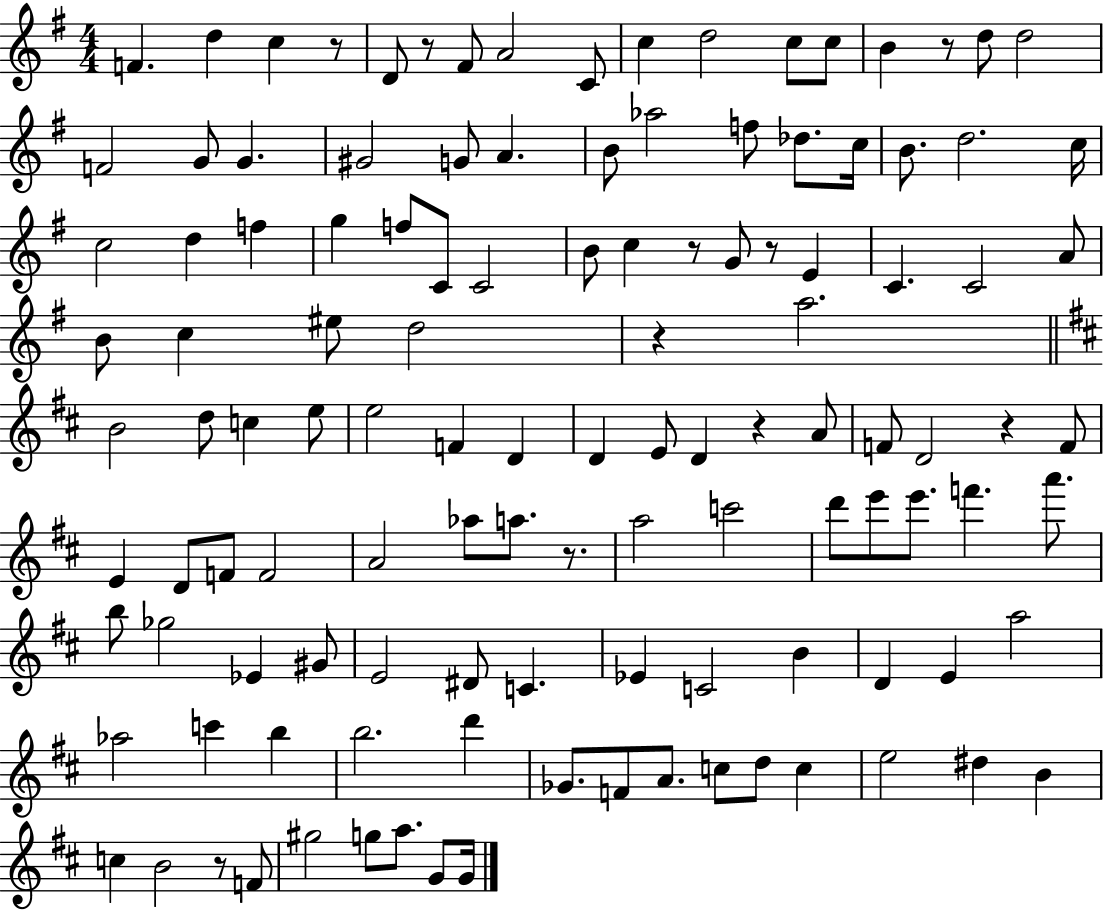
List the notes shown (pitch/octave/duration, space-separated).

F4/q. D5/q C5/q R/e D4/e R/e F#4/e A4/h C4/e C5/q D5/h C5/e C5/e B4/q R/e D5/e D5/h F4/h G4/e G4/q. G#4/h G4/e A4/q. B4/e Ab5/h F5/e Db5/e. C5/s B4/e. D5/h. C5/s C5/h D5/q F5/q G5/q F5/e C4/e C4/h B4/e C5/q R/e G4/e R/e E4/q C4/q. C4/h A4/e B4/e C5/q E#5/e D5/h R/q A5/h. B4/h D5/e C5/q E5/e E5/h F4/q D4/q D4/q E4/e D4/q R/q A4/e F4/e D4/h R/q F4/e E4/q D4/e F4/e F4/h A4/h Ab5/e A5/e. R/e. A5/h C6/h D6/e E6/e E6/e. F6/q. A6/e. B5/e Gb5/h Eb4/q G#4/e E4/h D#4/e C4/q. Eb4/q C4/h B4/q D4/q E4/q A5/h Ab5/h C6/q B5/q B5/h. D6/q Gb4/e. F4/e A4/e. C5/e D5/e C5/q E5/h D#5/q B4/q C5/q B4/h R/e F4/e G#5/h G5/e A5/e. G4/e G4/s